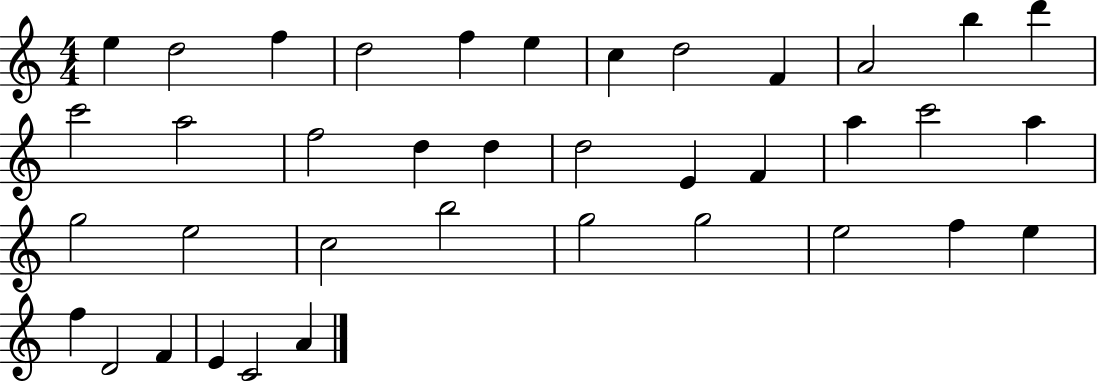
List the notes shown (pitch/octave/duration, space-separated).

E5/q D5/h F5/q D5/h F5/q E5/q C5/q D5/h F4/q A4/h B5/q D6/q C6/h A5/h F5/h D5/q D5/q D5/h E4/q F4/q A5/q C6/h A5/q G5/h E5/h C5/h B5/h G5/h G5/h E5/h F5/q E5/q F5/q D4/h F4/q E4/q C4/h A4/q